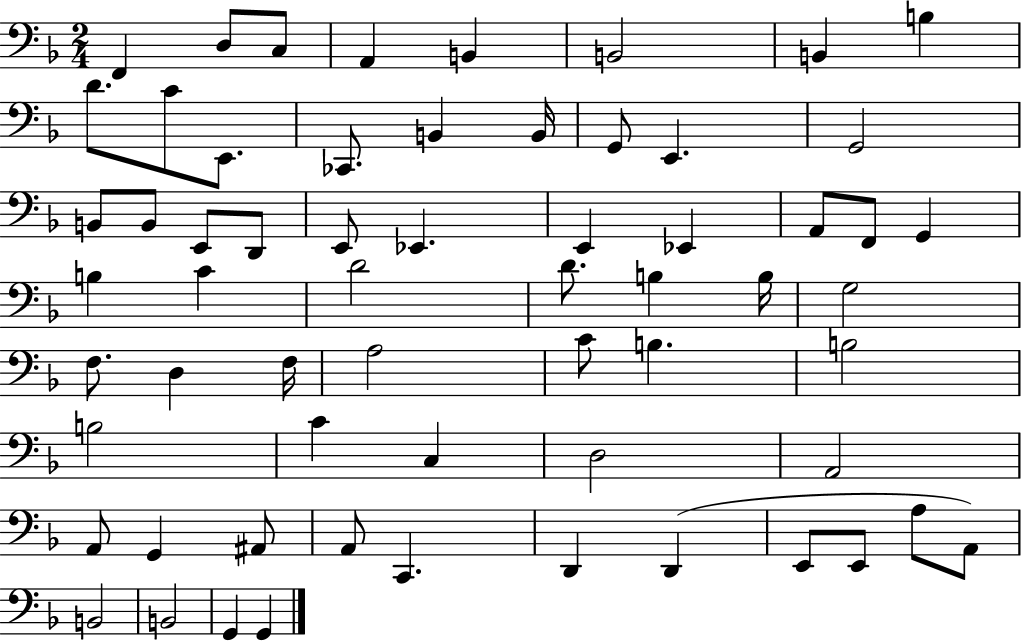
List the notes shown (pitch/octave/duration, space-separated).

F2/q D3/e C3/e A2/q B2/q B2/h B2/q B3/q D4/e. C4/e E2/e. Cb2/e. B2/q B2/s G2/e E2/q. G2/h B2/e B2/e E2/e D2/e E2/e Eb2/q. E2/q Eb2/q A2/e F2/e G2/q B3/q C4/q D4/h D4/e. B3/q B3/s G3/h F3/e. D3/q F3/s A3/h C4/e B3/q. B3/h B3/h C4/q C3/q D3/h A2/h A2/e G2/q A#2/e A2/e C2/q. D2/q D2/q E2/e E2/e A3/e A2/e B2/h B2/h G2/q G2/q